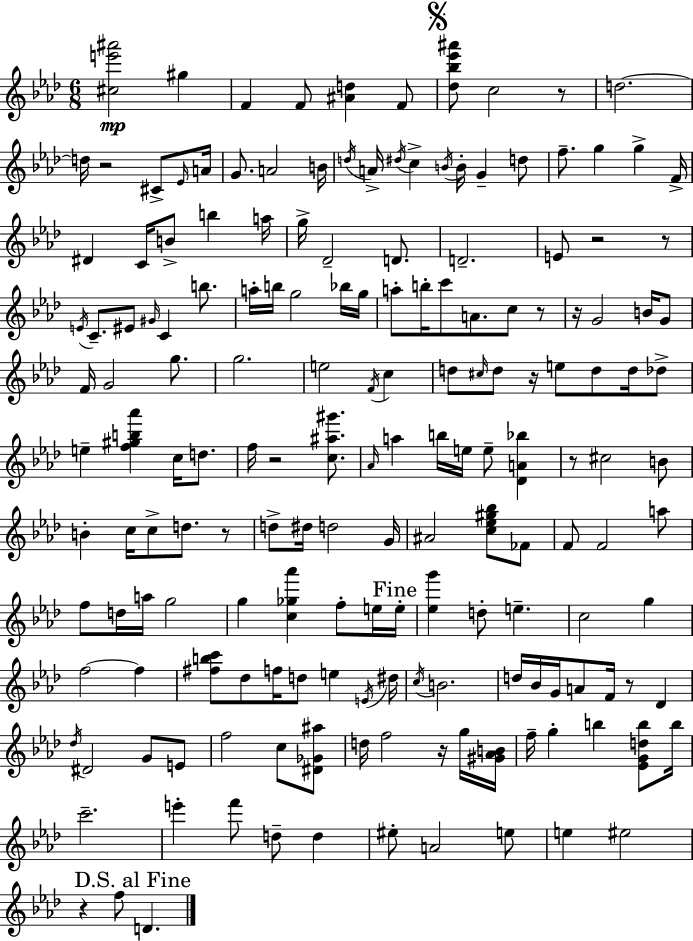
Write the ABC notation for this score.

X:1
T:
M:6/8
L:1/8
K:Fm
!mp![^c=e'^a']4 ^g2 | F2 F [^A=d]2 F !segno!| [dbe'^a'] c4 z | =d6- |
=d/2 z4 !accent!^C {E/2} =A/2 | G3/2 =A4 =B/2 | {/=d/2} !accent!=A/2 {/^d/2} !accent!c2 {/=B/2} .=B/2 !tenuto!G2 =d | !tenuto!f3/2 g2 !accent!g2 !accent!F/2 |
^D2 C/2 !accent!=B =b2 =a/2 | !accent!g/2 !tenuto!D4 =D3/2 | !tenuto!=D6 | =E z4 z |
{/=E/2} !tenuto!C3/2 ^E {^G/2} C2 =b3/2 | .=a/2 =b/2 g4 _b/2 g/2 | .=a .=b/2 c' =A3/2 c z | z/2 G4 =B/2 G |
F/2 G4 g3/2 | g6 | =e4 {/F/2} c2 | =d {^c/2} =d z/2 =e =d =d/2 !accent!_d |
!tenuto!=e2 [f^g=ba']2 c/2 =d3/2 | f/2 z4 [c^a^g']3/2 | {A/2} =a2 =b/2 =e/2 !tenuto!=e [D=A_b]2 | z ^c4 =B |
.=B2 c/2 !accent!c =d3/2 z | !accent!=d ^d/2 =d4 G/2 | ^A4 [ce^gb] _F | F F4 =a |
f =d/2 =a/2 g4 | g2 [c_ga']2 .f =e/2 .=e/2 "^Fine"| [eg']2 .=d !tenuto!=e3 | c4 g2 |
f4- f2 | [^f=bc'] d =f/2 =d =e2 {/=E/2} ^d/2 | {/c/2} =B6 | =d/2 B/2 G/2 =A F/2 z _D2 |
{/d/2} ^D4 G =E | f4 c [^D_G^a] | =d/2 f4 z/2 g/2 [^GA=B]/2 | !tenuto!f/2 .g2 =b2 [EG=d=b] =b/2 |
!tenuto!c'6 | .=e'2 f' !tenuto!=d =d2 | .^e =A4 =e | =e2 ^e4 |
z2 f =D3 "^D.S. al Fine"|]